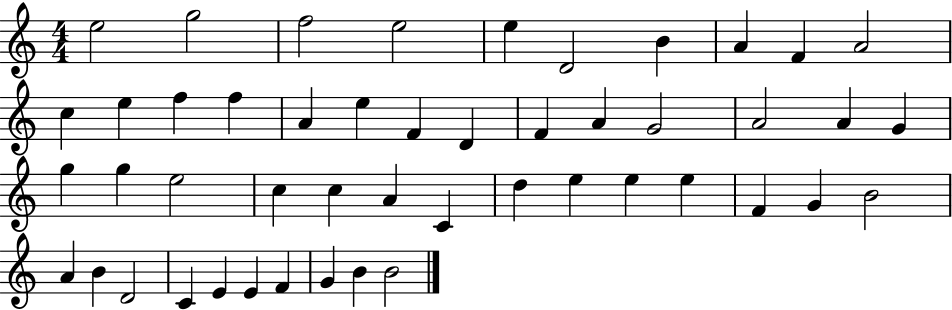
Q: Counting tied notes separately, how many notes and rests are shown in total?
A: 48